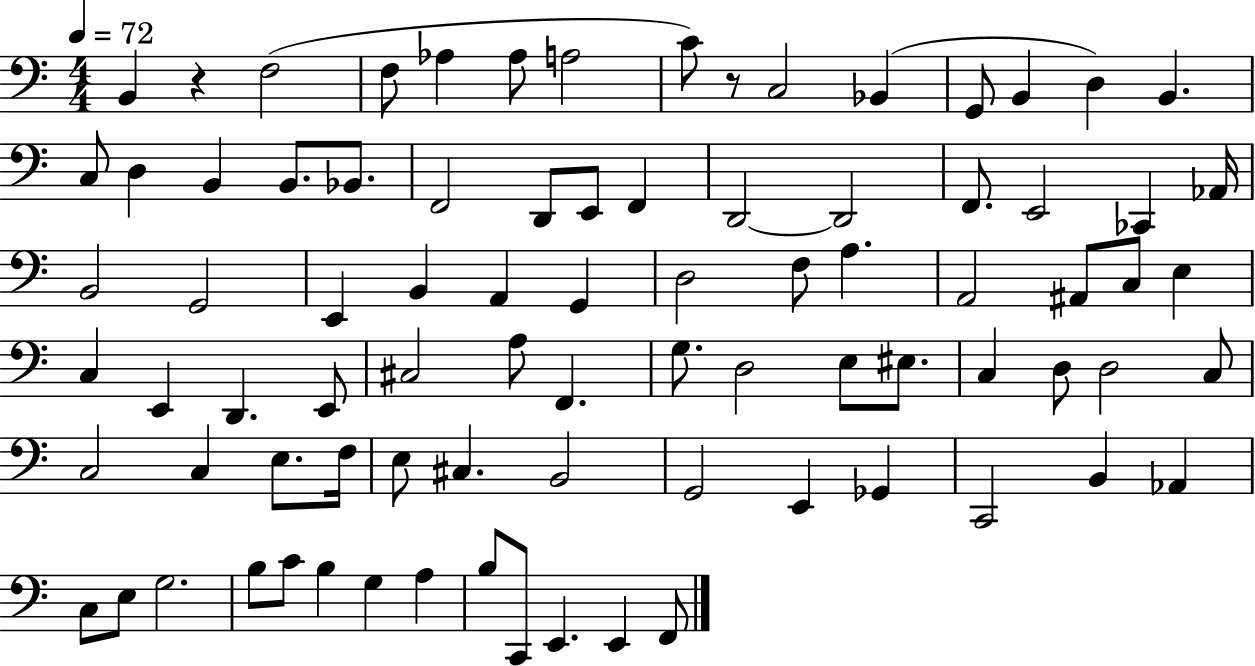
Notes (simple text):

B2/q R/q F3/h F3/e Ab3/q Ab3/e A3/h C4/e R/e C3/h Bb2/q G2/e B2/q D3/q B2/q. C3/e D3/q B2/q B2/e. Bb2/e. F2/h D2/e E2/e F2/q D2/h D2/h F2/e. E2/h Cb2/q Ab2/s B2/h G2/h E2/q B2/q A2/q G2/q D3/h F3/e A3/q. A2/h A#2/e C3/e E3/q C3/q E2/q D2/q. E2/e C#3/h A3/e F2/q. G3/e. D3/h E3/e E#3/e. C3/q D3/e D3/h C3/e C3/h C3/q E3/e. F3/s E3/e C#3/q. B2/h G2/h E2/q Gb2/q C2/h B2/q Ab2/q C3/e E3/e G3/h. B3/e C4/e B3/q G3/q A3/q B3/e C2/e E2/q. E2/q F2/e